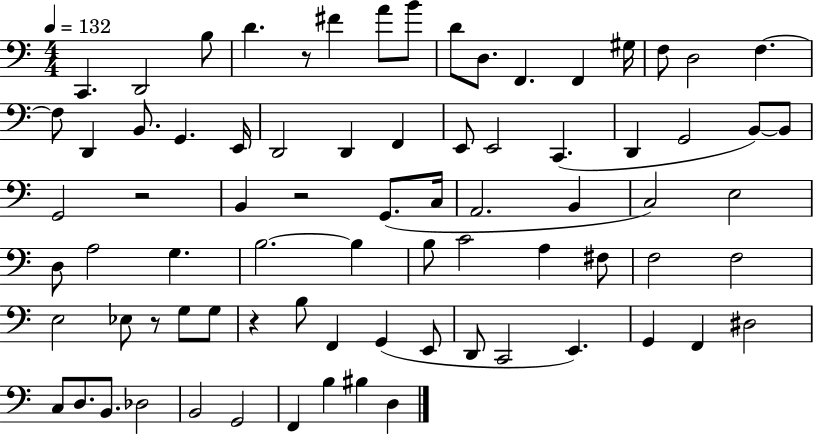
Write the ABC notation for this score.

X:1
T:
M:4/4
L:1/8
Q:1/4=132
K:C clef=bass
C,,3 D,,4 B, | D3 z ^F2 A B | D D,3/2 F,,3 F,,2 ^G,/2 | F, D,4 F,3- |
F, D,,2 B,,3/2 G,,3 E,,/2 | D,,4 D,,2 F,,2 | E,, E,,4 (C,,3 | D,,2 G,,4 B,,-) B,, |
G,,4 z4 | B,,2 z4 (G,,3/2 C,/2 | A,,6 B,,2 | C,4) E,4 |
D, A,4 G,3 | B,6- B,2 | B, C4 A,2 ^F, | F,4 F,4 |
E,4 _E, z G, G, | z2 B, F,,2 (G,,2 E,, | D,, C,,4 E,,3) | G,,2 F,,2 ^D,4 |
C, D,3/2 B,,3/2 _D,4 | B,,4 G,,4 | F,,2 B,2 ^B,2 D,2 |]